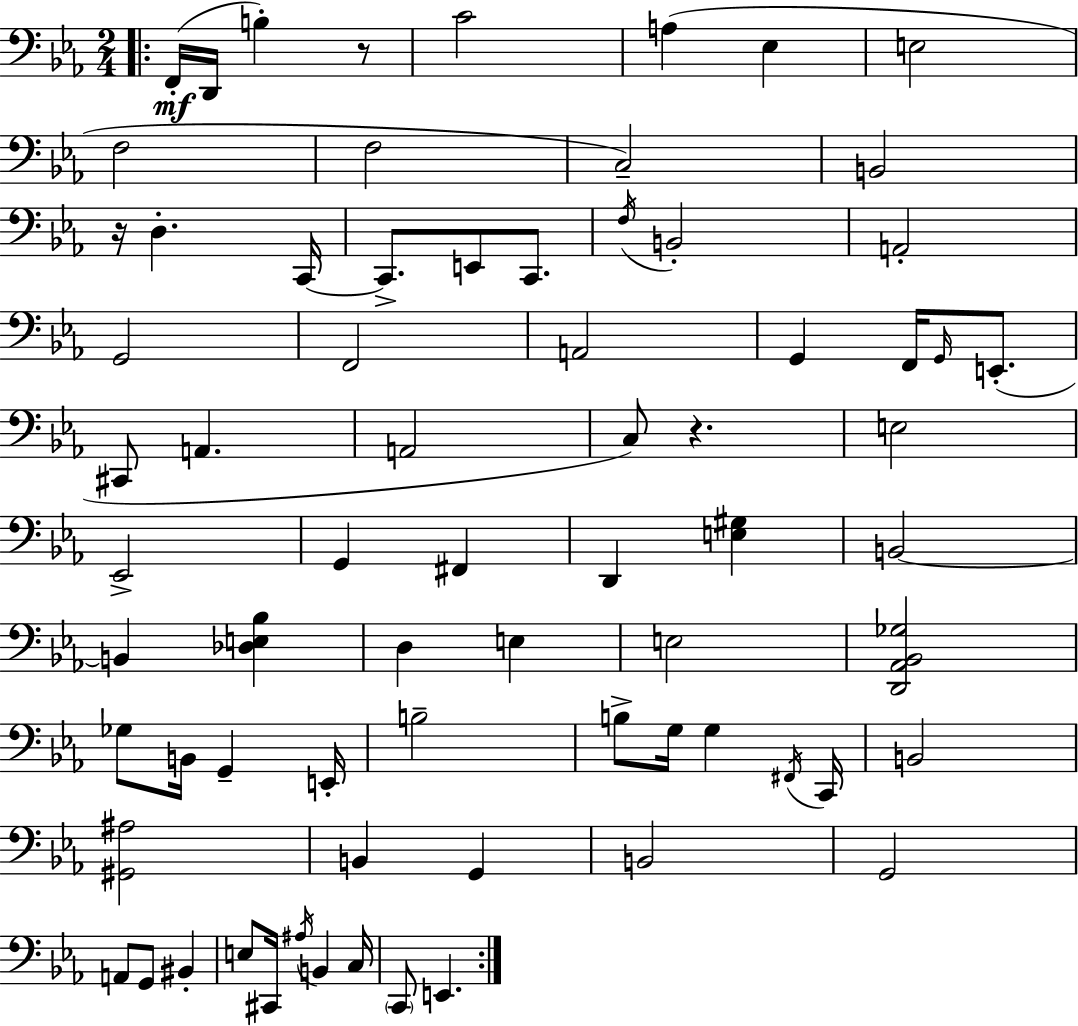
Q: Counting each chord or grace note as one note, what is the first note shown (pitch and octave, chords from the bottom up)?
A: F2